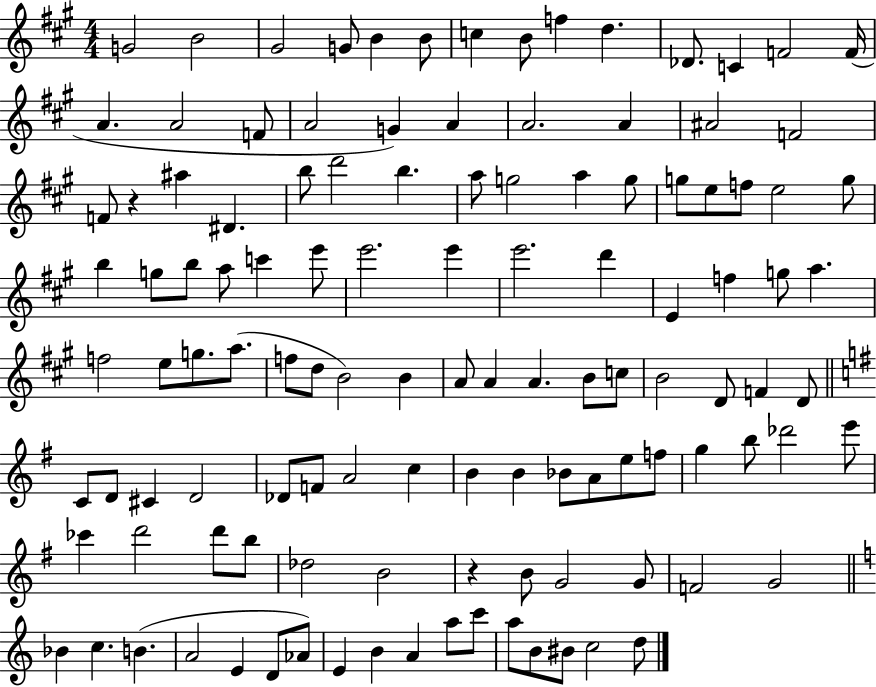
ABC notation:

X:1
T:
M:4/4
L:1/8
K:A
=G4 B4 | G4 =G B2 B | =c2 B =f2 d3 | _D3/2 =C2 =F4 (=F/2 |
A3 A4 =F | A4 =G2) A2 | A6 A2 | ^A4 =F4 |
=F z2 ^a2 ^D3 | b d'4 b3 | a =g4 a2 =g | =g e =f e4 =g |
b2 =g b a =c'2 e' | e'6 e'2 | e'6 d'2 | E2 =f2 =g a3 |
=f4 e =g3/2 (a3/2 | =f d B4) B2 | A A2 A3 B =c | B4 D =F2 D ||
K:G
C D ^C2 D4 | _D =F A4 c2 | B2 B2 _B A e =f | g2 b _d'4 e' |
_c'2 d'4 d' b | _d4 B4 | z2 B G4 G | =F4 G4 ||
K:Am
_B2 c3 (=B3 | A4 E2 D _A) | E2 B2 A2 a c' | a B ^B c4 d |]